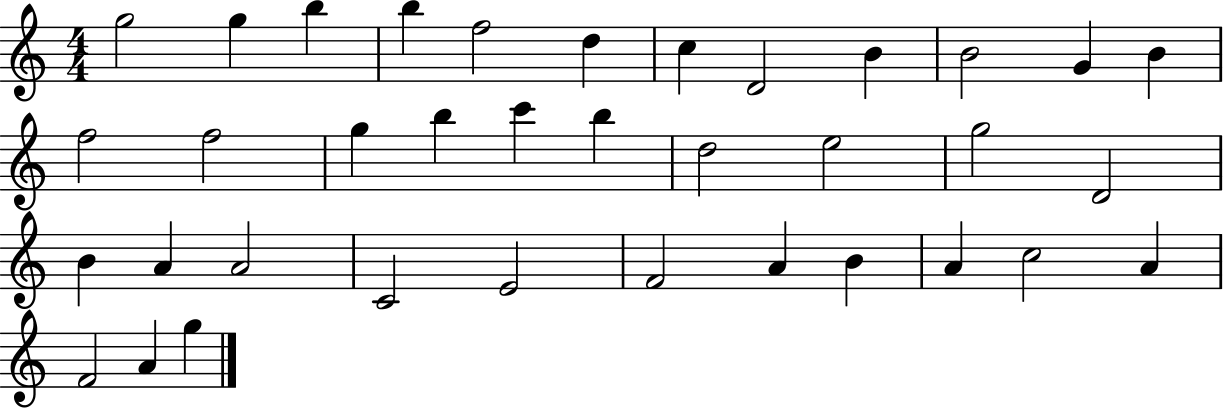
G5/h G5/q B5/q B5/q F5/h D5/q C5/q D4/h B4/q B4/h G4/q B4/q F5/h F5/h G5/q B5/q C6/q B5/q D5/h E5/h G5/h D4/h B4/q A4/q A4/h C4/h E4/h F4/h A4/q B4/q A4/q C5/h A4/q F4/h A4/q G5/q